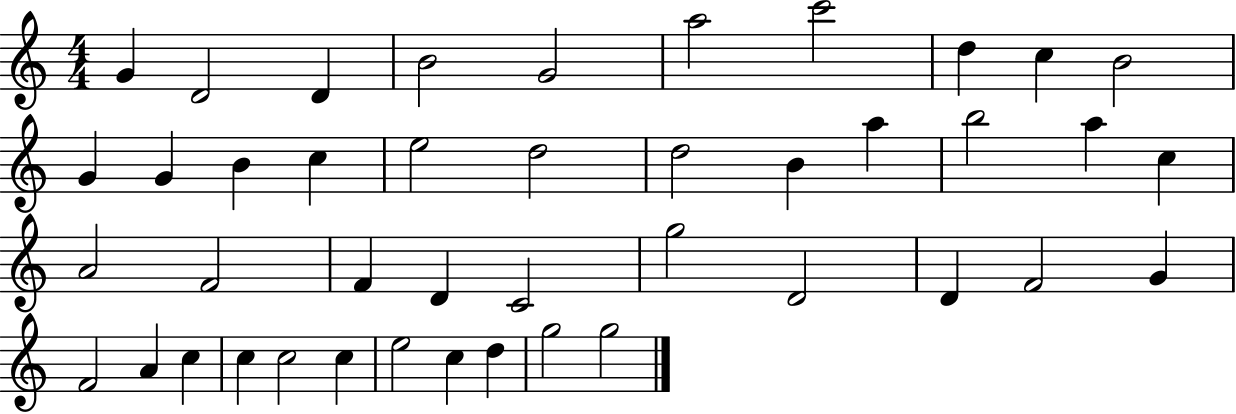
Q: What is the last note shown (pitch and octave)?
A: G5